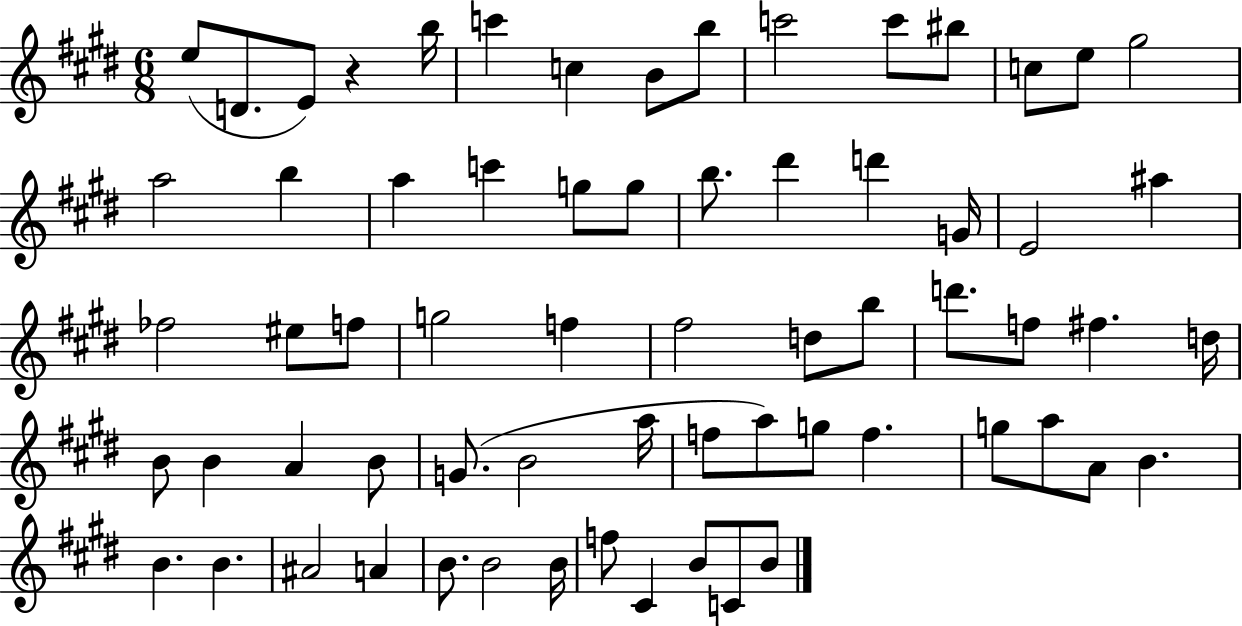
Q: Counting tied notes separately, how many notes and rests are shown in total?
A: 66